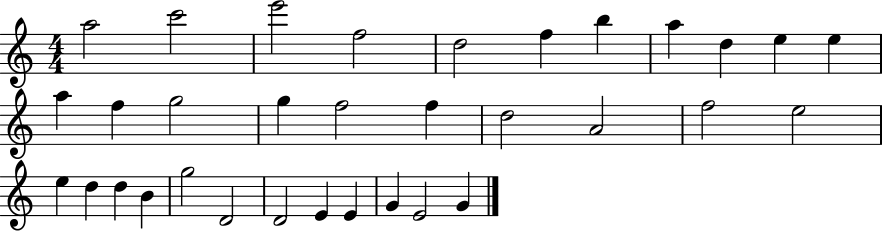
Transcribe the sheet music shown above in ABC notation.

X:1
T:
M:4/4
L:1/8
K:C
a4 c'4 | e'4 f4 | d4 f2 b2 | a2 d2 e2 e2 |
a2 f2 g4 | g2 f4 f2 | d4 A4 | f4 e4 |
e2 d2 d2 B2 | g4 D4 | D4 E2 E2 | G2 E4 G2 |]